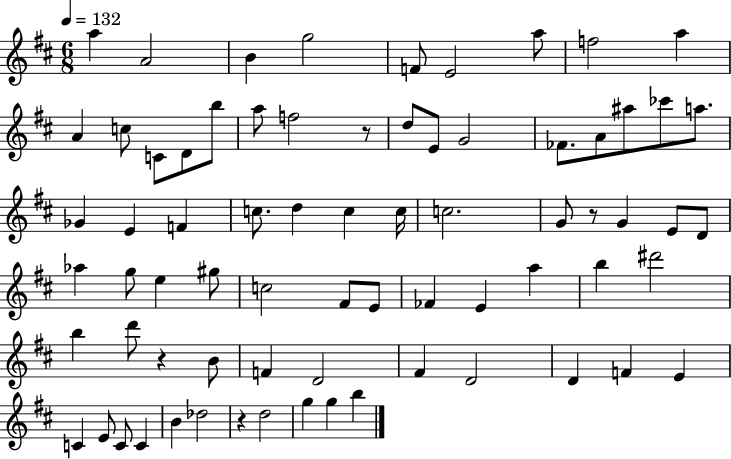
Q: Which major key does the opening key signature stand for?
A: D major